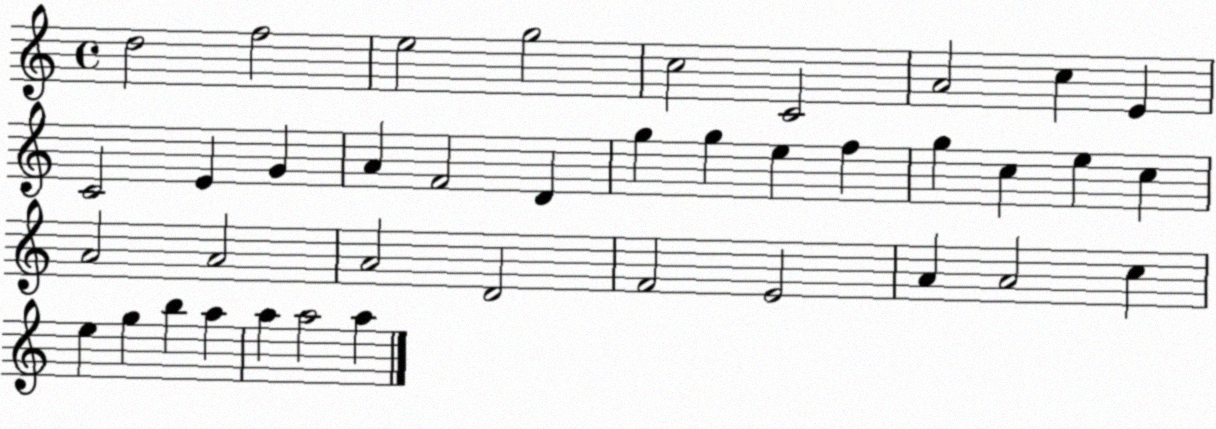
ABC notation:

X:1
T:
M:C
L:1/8
K:C
d4 f4 | e4 g4 | c4 C4 | A4 c2 E2 |
C4 E2 G2 | A2 F4 D2 | g2 g2 e2 f2 | g2 c2 e2 c2 |
A4 A4 | A4 D4 | F4 E4 | A2 A4 c2 |
e2 g2 b2 a2 | a2 a4 a2 |]